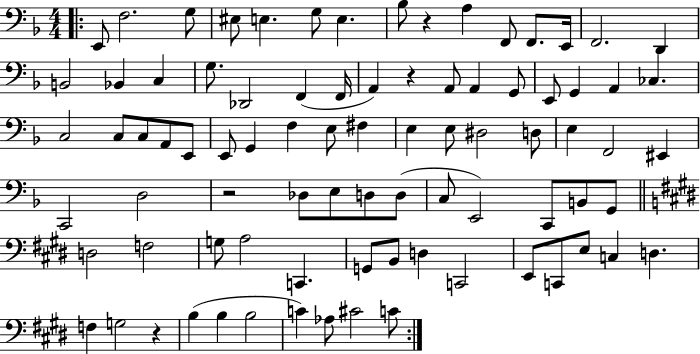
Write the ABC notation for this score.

X:1
T:
M:4/4
L:1/8
K:F clef=bass
|: E,, F,6 G, | ^E, =E,3 G, =E,3 | B, z2 A,2 F,, F,,3/2 E,,/2 | F,,6 D,,2 |
=B,,4 _B,,2 C,2 | G,3/2 _D,,4 (F,,2 F,,/2 | A,,2) z2 A,, A,,2 G,, | E,, G,,2 A,,2 _C,3 |
C,4 C, C, A,, E,, | E,, G,,2 F,2 E, ^F,2 | E,2 E, ^D,4 =D, | E,2 F,,4 ^E,,2 |
C,,4 D,4 | z4 _D, E, =D, (=D, | C, E,,4) C,, =B,, G,, ||
K:E clef=bass
=D,4 =F,4 | =G, A,4 =C,,3 | =G,, B,, =D,2 =C,,4 | E,, =C,, E, =C,2 =D,3 |
=F,2 =G,4 z2 | (B,2 B,2 B,4 | =C2) _A, ^C4 =C :|